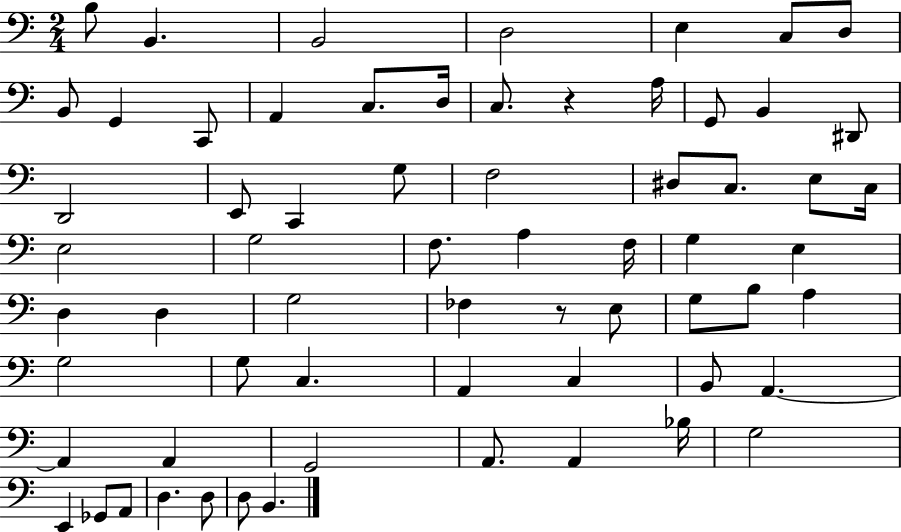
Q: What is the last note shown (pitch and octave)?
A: B2